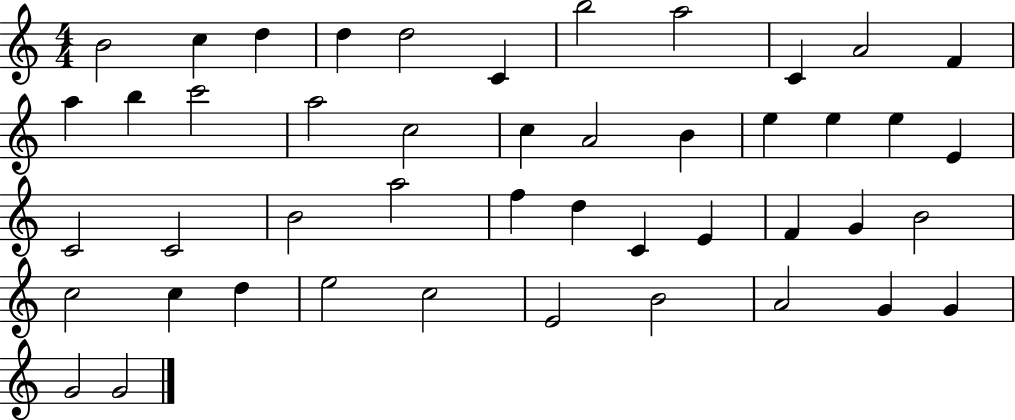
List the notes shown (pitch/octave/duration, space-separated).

B4/h C5/q D5/q D5/q D5/h C4/q B5/h A5/h C4/q A4/h F4/q A5/q B5/q C6/h A5/h C5/h C5/q A4/h B4/q E5/q E5/q E5/q E4/q C4/h C4/h B4/h A5/h F5/q D5/q C4/q E4/q F4/q G4/q B4/h C5/h C5/q D5/q E5/h C5/h E4/h B4/h A4/h G4/q G4/q G4/h G4/h